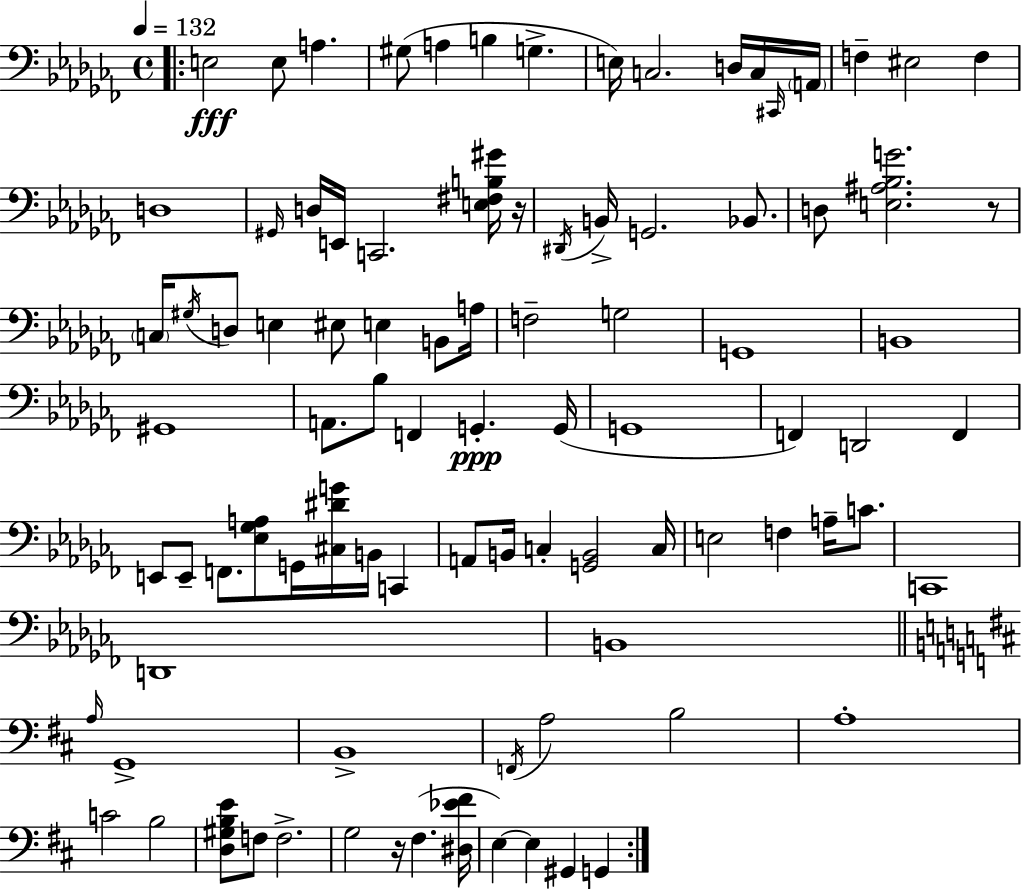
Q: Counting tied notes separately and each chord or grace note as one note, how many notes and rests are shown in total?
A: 92